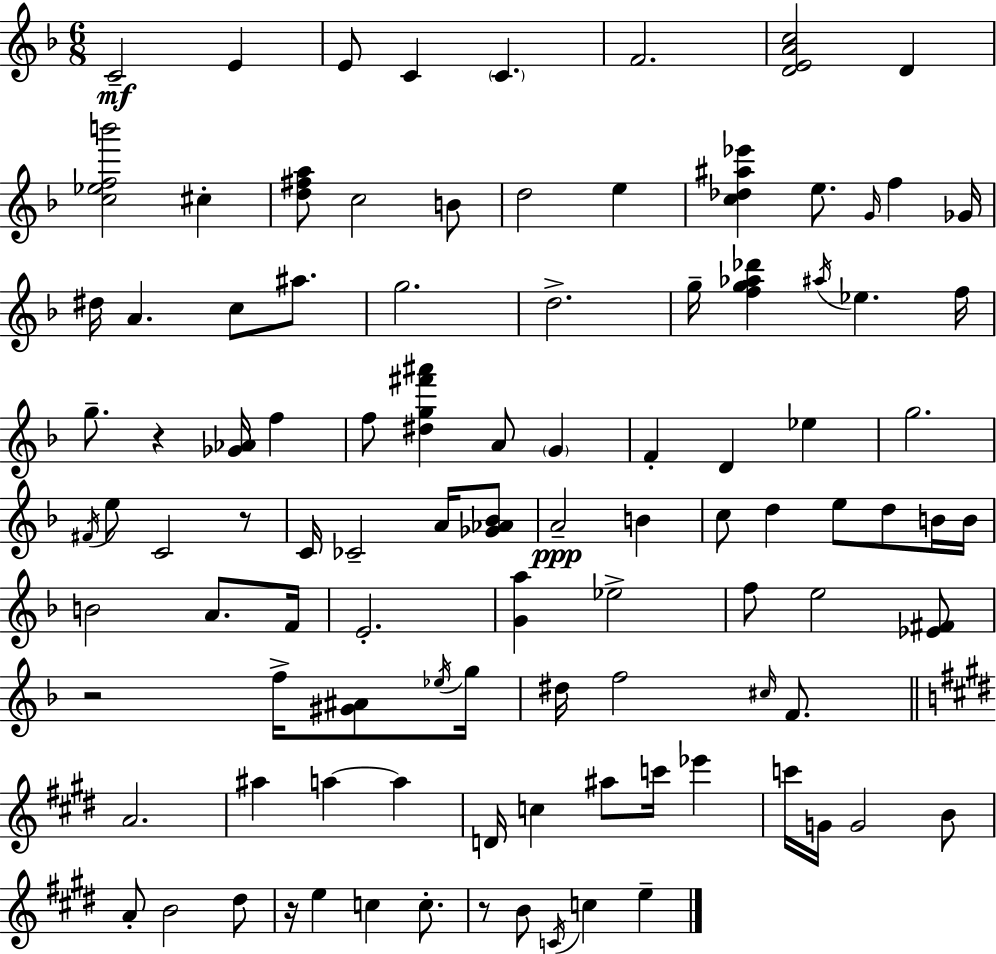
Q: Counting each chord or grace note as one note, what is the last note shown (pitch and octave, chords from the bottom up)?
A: E5